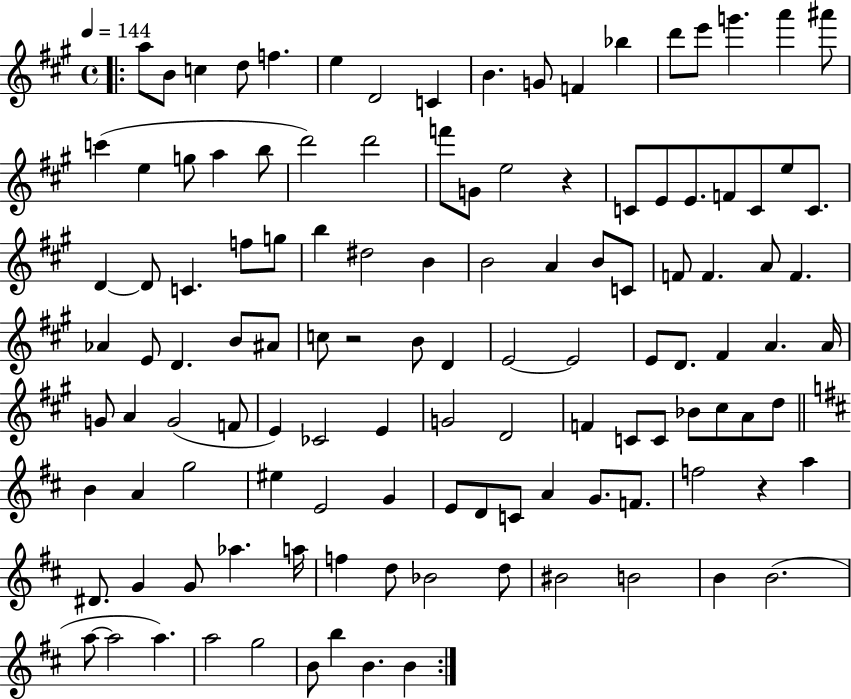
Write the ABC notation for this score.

X:1
T:
M:C
L:1/8
Q:1/4=144
K:A
|: a B =c2 d =f3 | e2 D4 =C2 | B3 =G =F2 _b2 | d' e' =g'3 a'2 ^a' |
(=c'2 e2 =g a2 b | d'4) d'4 | =f' =G e4 z2 | =C E E3/2 =F =C e =C3/2 |
D2- D =C3 =f =g | b2 ^d4 B2 | B4 A2 B =C | =F =F3 A =F3 |
_A2 E D3 B ^A | =c z4 B D2 | E4- E4 | E D3/2 F2 A3 A/2 |
=G A2 (=G4 =F | E2) _C4 E2 | =G4 D4 | =F2 =C =C _B ^c A d ||
K:Bm
B2 A2 g4 | ^e2 =E4 G2 | E D =C A2 G3/2 =F3/2 | =f4 z2 a2 |
^D3/2 G2 G _a3 =a/2 | =f2 d _B4 d | ^B4 =B4 | B2 (B6 |
a- a4 a3) | a4 g4 | B b2 B3 B2 :|